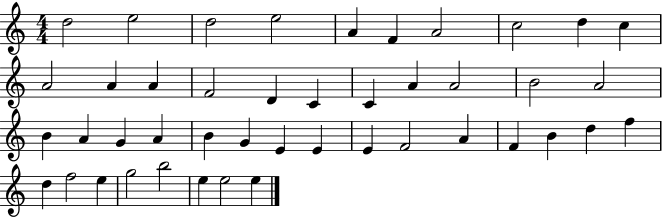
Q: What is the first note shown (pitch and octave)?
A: D5